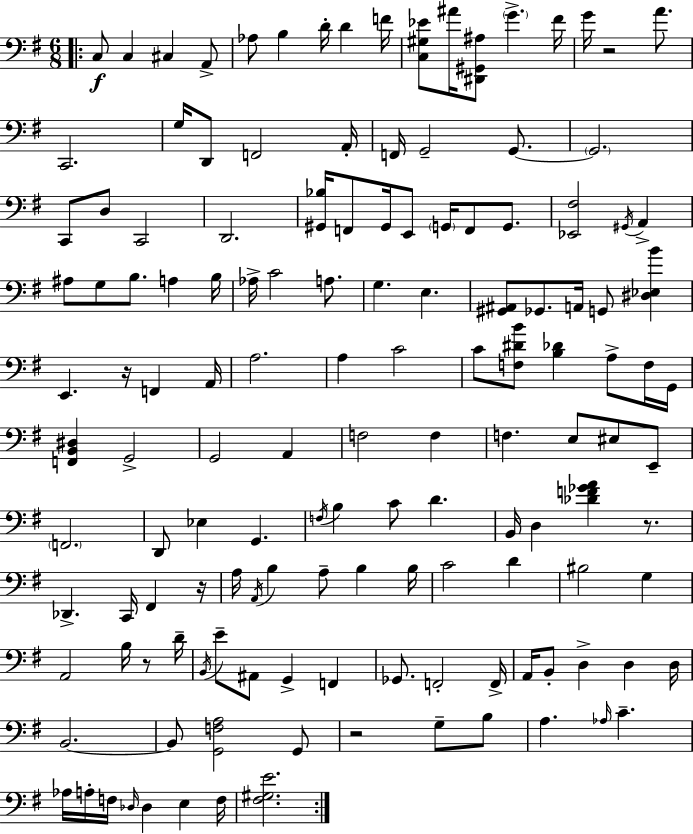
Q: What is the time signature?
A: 6/8